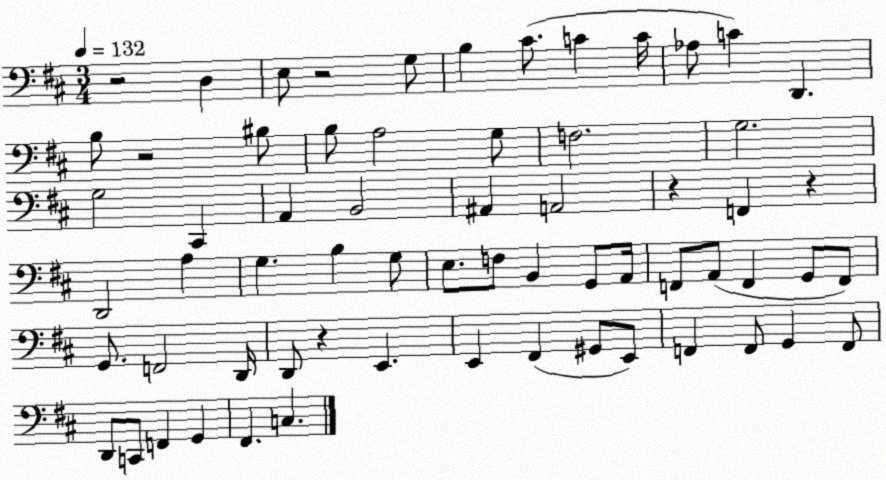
X:1
T:
M:3/4
L:1/8
Q:1/4=132
K:D clef=bass
z4 D,2 | E, z4 G, | B,2 (C3/2 =C2 =C/2 | _A, =C2) D,,3 |
B, z4 ^B, | B, A,4 G, | =F,6 | G,6 |
G,4 C,,2 | A,,2 B,,4 | ^A,,2 =A,,4 | z2 =F,,2 z2 |
D,,4 A,2 | G,3 B,2 G, | E,3/2 =F, B,,2 G,, A,,/2 | =F,, (A,, =F,,2 G,, =F,,) |
G,,3/2 =F,,4 D,,/2 | D,, z2 E,,3 | E,,2 (F,,2 ^G,, E,,) | =F,,2 =F,, G,,2 =F,, |
D,, =C,, =F,,2 G,,2 | F,,3 =C,3 |]